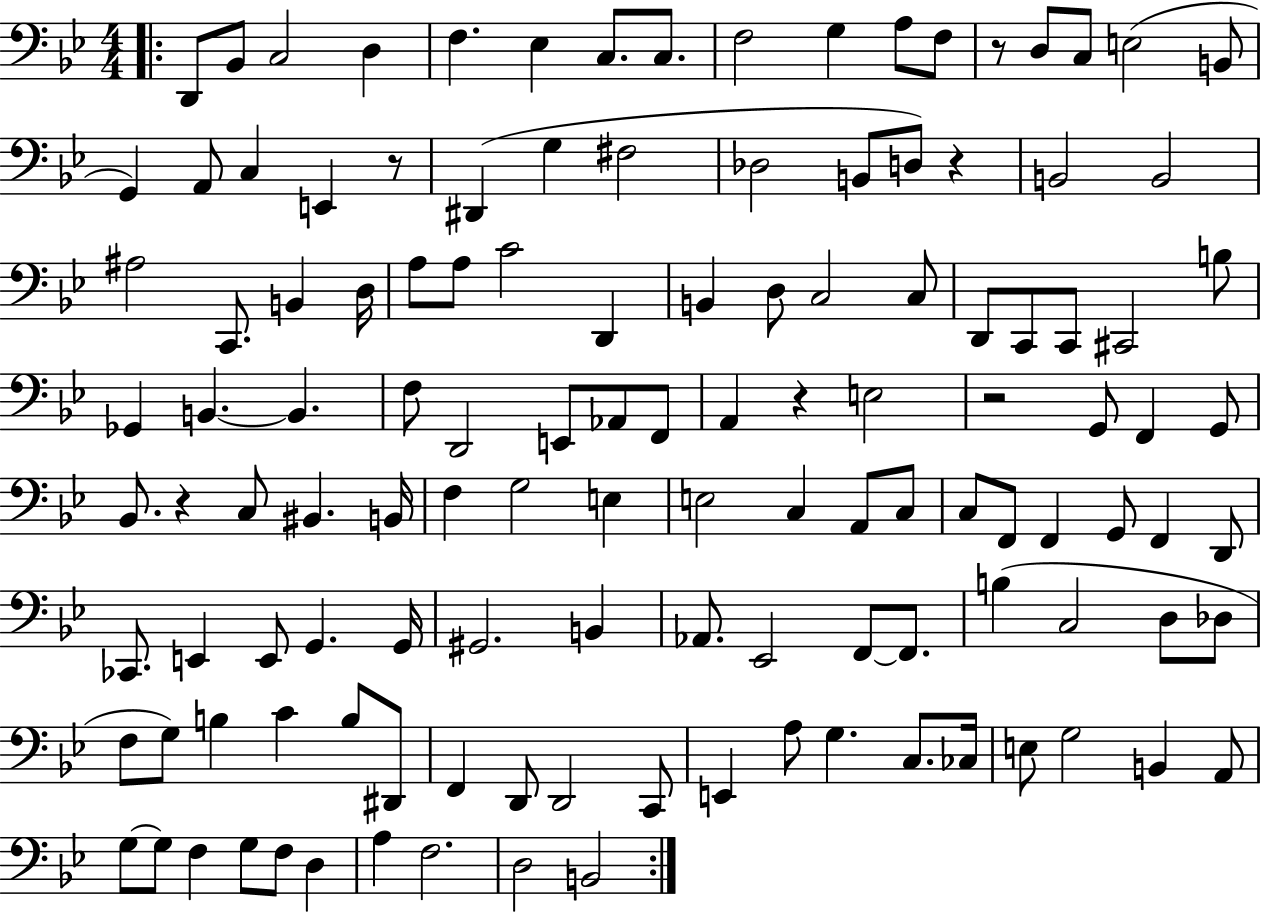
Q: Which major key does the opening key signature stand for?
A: Bb major